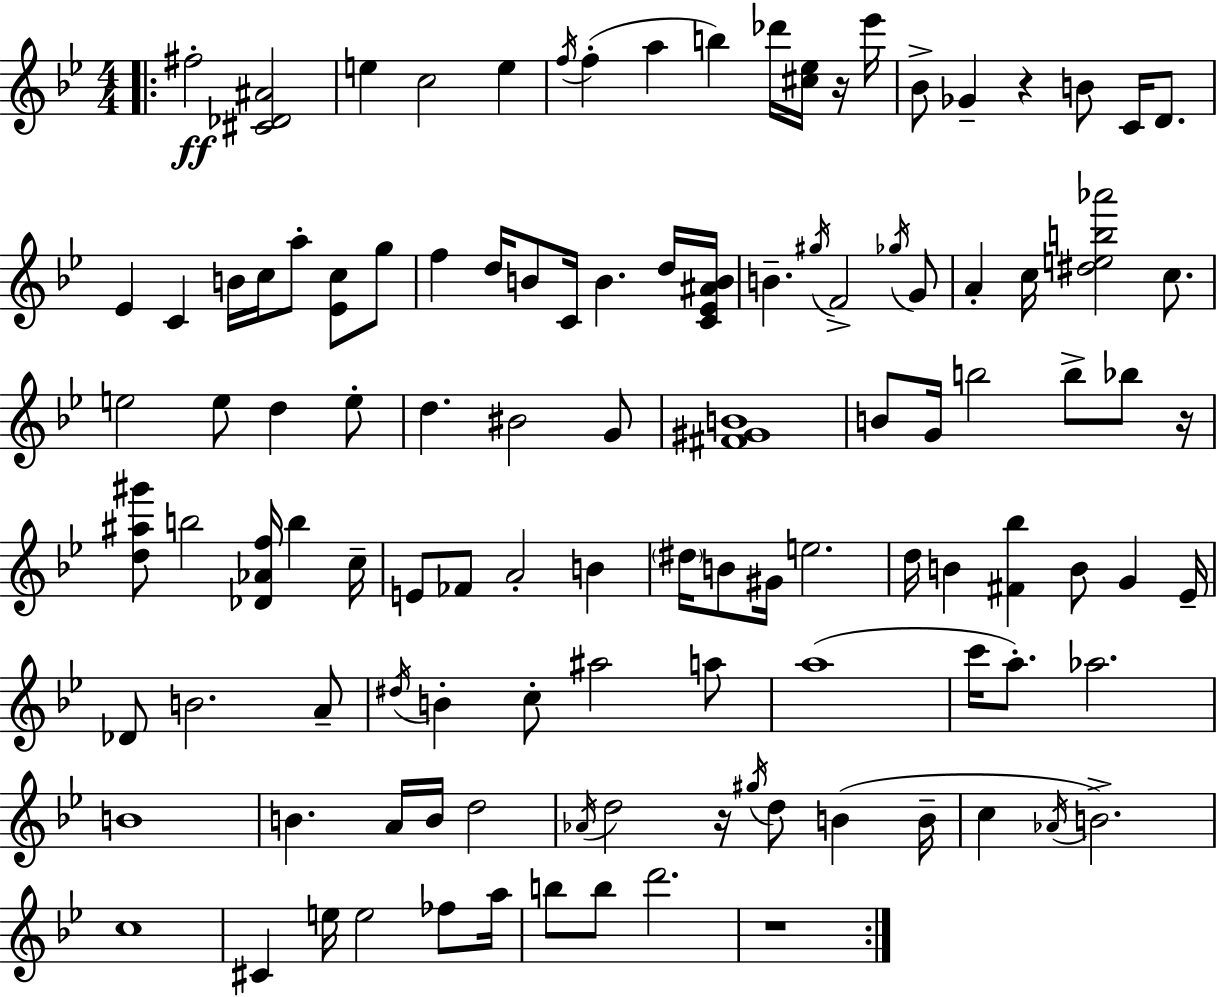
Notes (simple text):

F#5/h [C#4,Db4,A#4]/h E5/q C5/h E5/q {F5/s} F5/q A5/q B5/q Db6/s [C#5,Eb5]/s R/s Eb6/s Bb4/e Gb4/q R/q B4/e C4/s D4/e. Eb4/q C4/q B4/s C5/s A5/e [Eb4,C5]/e G5/e F5/q D5/s B4/e C4/s B4/q. D5/s [C4,Eb4,A#4,B4]/s B4/q. {G#5/s} F4/h {Gb5/s} G4/e A4/q C5/s [D#5,E5,B5,Ab6]/h C5/e. E5/h E5/e D5/q E5/e D5/q. B#4/h G4/e [F#4,G#4,B4]/w B4/e G4/s B5/h B5/e Bb5/e R/s [D5,A#5,G#6]/e B5/h [Db4,Ab4,F5]/s B5/q C5/s E4/e Fb4/e A4/h B4/q D#5/s B4/e G#4/s E5/h. D5/s B4/q [F#4,Bb5]/q B4/e G4/q Eb4/s Db4/e B4/h. A4/e {D#5/s} B4/q C5/e A#5/h A5/e A5/w C6/s A5/e. Ab5/h. B4/w B4/q. A4/s B4/s D5/h {Ab4/s} D5/h R/s {G#5/s} D5/e B4/q B4/s C5/q {Ab4/s} B4/h. C5/w C#4/q E5/s E5/h Fb5/e A5/s B5/e B5/e D6/h. R/w